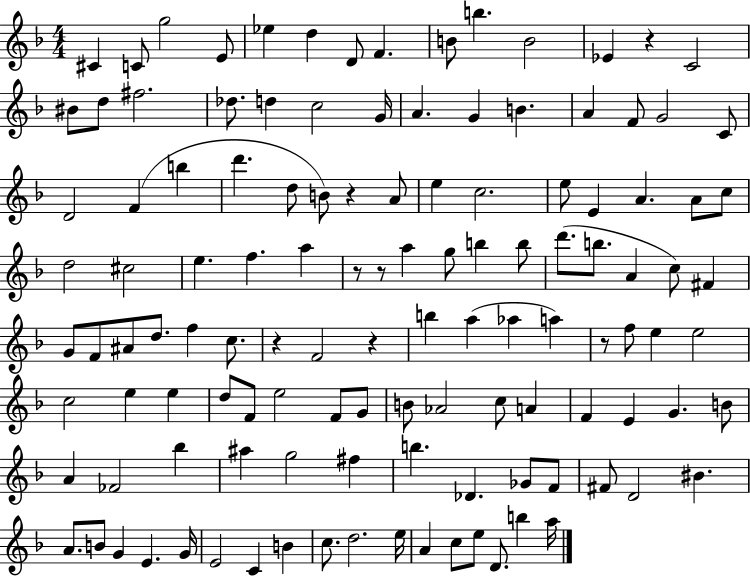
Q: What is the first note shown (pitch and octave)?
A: C#4